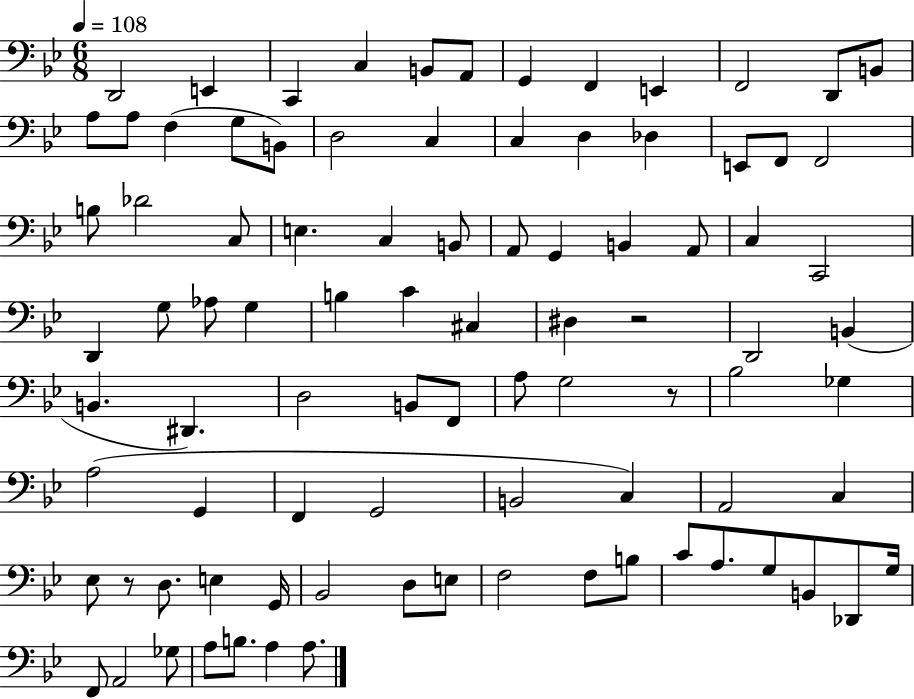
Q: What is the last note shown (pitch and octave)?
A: A3